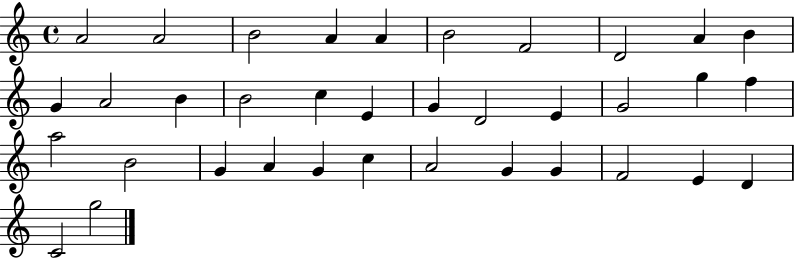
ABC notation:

X:1
T:
M:C
L:1/8
K:C
A4 A4 | B4 A2 A2 | B4 F4 | D4 A2 B2 |
G2 A4 B2 | B4 c2 E2 | G2 D4 E2 | G4 g2 f2 |
a4 B4 | G2 A2 G2 c2 | A4 G2 G2 | F4 E2 D2 |
C4 g4 |]